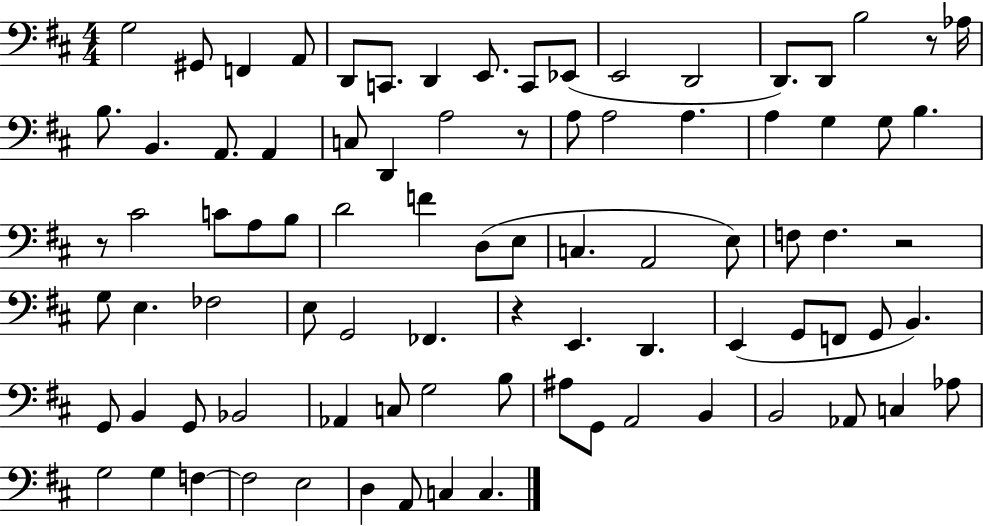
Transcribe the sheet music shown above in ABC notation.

X:1
T:
M:4/4
L:1/8
K:D clef=bass
G,4 ^G,, =F,,2 A,, | D,, =C,,3/2 D,,2 E,,3/2 =C,, (_E,, | E,,4 D,,4 | D,,3/2) D,, B,4 z _A,/2 |
B,3/2 B,,3 A,,3/2 A,,2 | =C, D,,2 A,4 z | A, A,4 A,3 | A,2 G,2 G, B,3 |
z C4 =C A, B, | D4 =F2 (D, E, | =C,3 A,,4 E,) | =F, =F,3 z4 |
G, E,3 _F,4 | E, G,,4 _F,,3 | z2 E,,3 D,,3 | (E,,2 G,, =F,, G,, B,,3) |
G,, B,,2 G,, _B,,4 | _A,,2 =C, G,4 B, | ^A, G,, =A,,4 B,,2 | B,,4 _A,, =C,2 _A, |
G,4 G,2 =F,2- | =F,4 E,4 | D,2 A,, =C,2 =C,3 |]